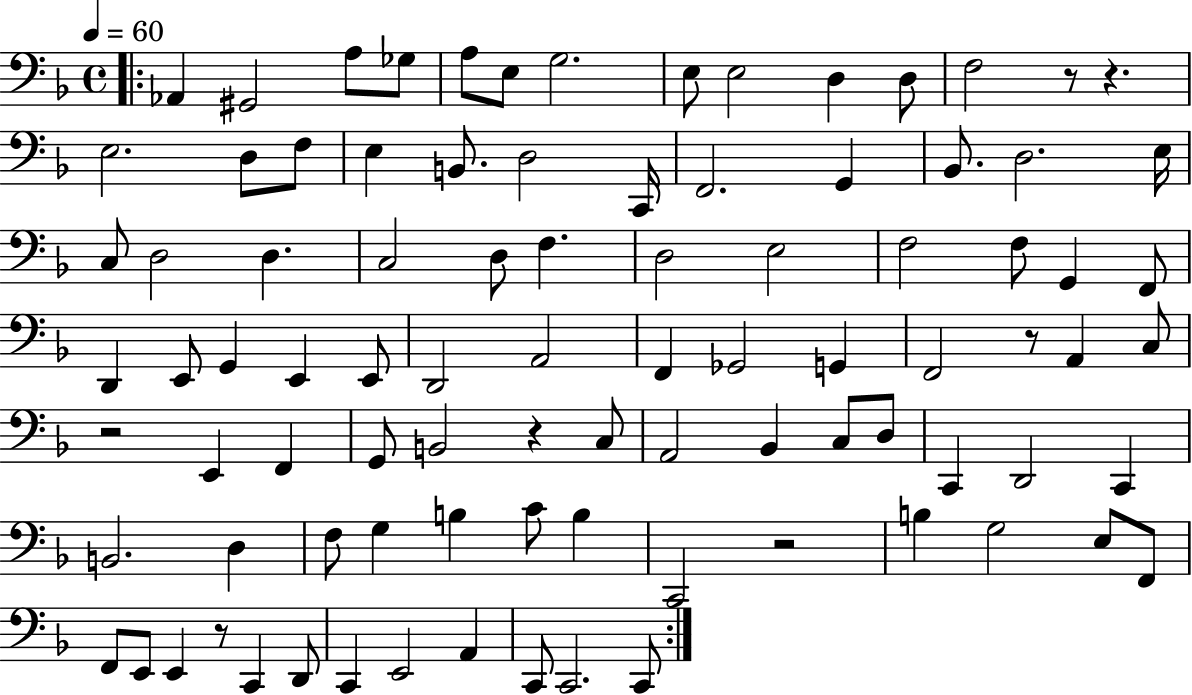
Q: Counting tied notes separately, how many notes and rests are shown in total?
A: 91